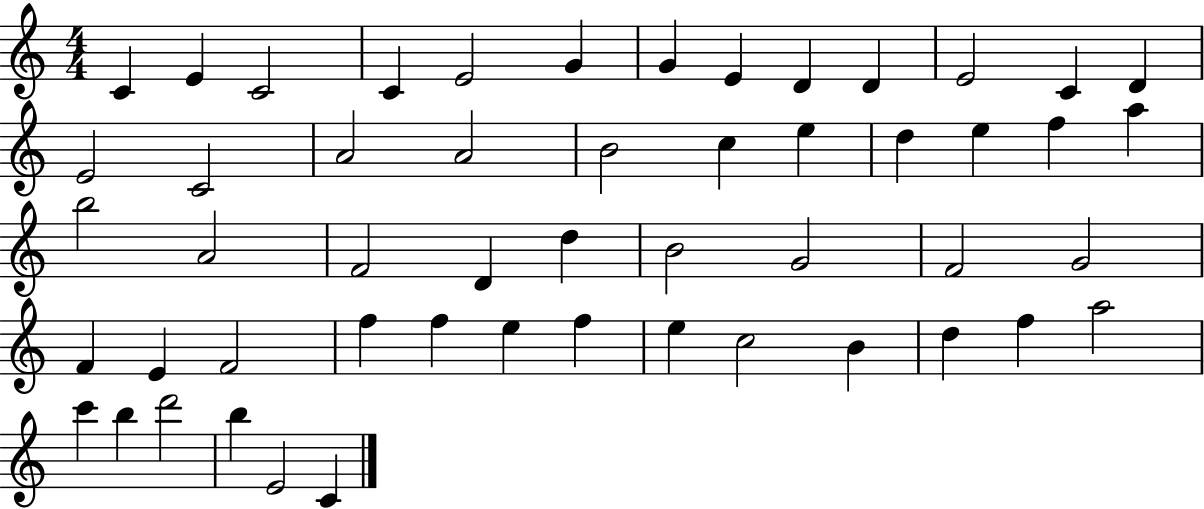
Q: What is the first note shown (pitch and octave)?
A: C4